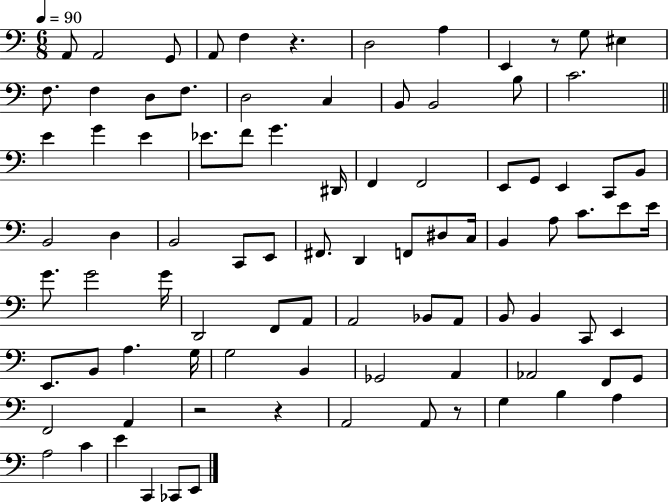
X:1
T:
M:6/8
L:1/8
Q:1/4=90
K:C clef=bass
A,, A,,4 G,, | A,, F,2 z3 | D,4 A,2 | E,,2 z G, ^E,2 |
F,3/2 F,2 D, F,3/2 | D,4 C,2 | B,, B,,4 B, | C6 ||
K:C clef=bass
E2 G2 E2 | _E3/2 F G3 ^D,,/2 | F,,2 F,,4 | E,, G,, E,,2 C,, B,, |
B,,4 D,2 | B,,4 C,, E,, | ^F,,3/2 D,,2 =F,, ^D, C,/2 | B,,2 A, C3/2 E E/2 |
G3/2 G4 G/2 | D,,4 F,, A,, | A,,4 _B,, A,, | B,, B,,2 C,, E,,2 |
E,,3/2 B,, A,3 G,/2 | G,4 B,,2 | _G,,4 A,,2 | _A,,4 F,, G,, |
F,,4 A,,2 | z4 z2 | A,,4 A,, z | G,2 B,2 A,2 |
A,4 C2 | E2 C,,2 _C,, E,, |]